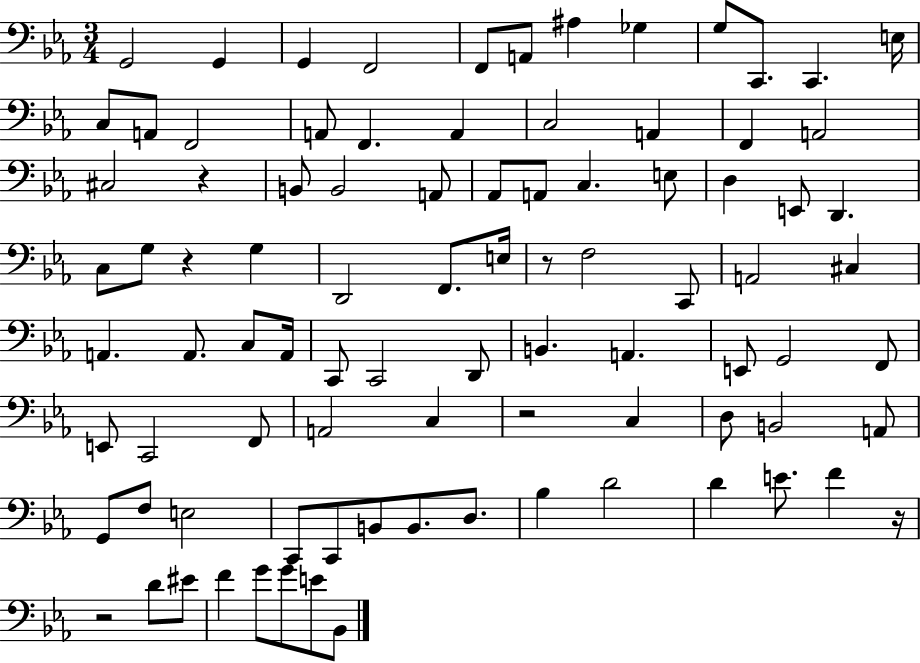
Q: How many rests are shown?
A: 6